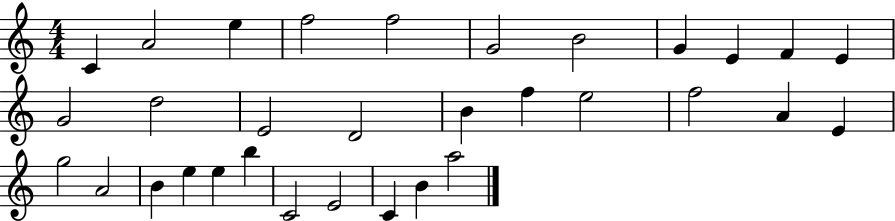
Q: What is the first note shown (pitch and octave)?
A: C4